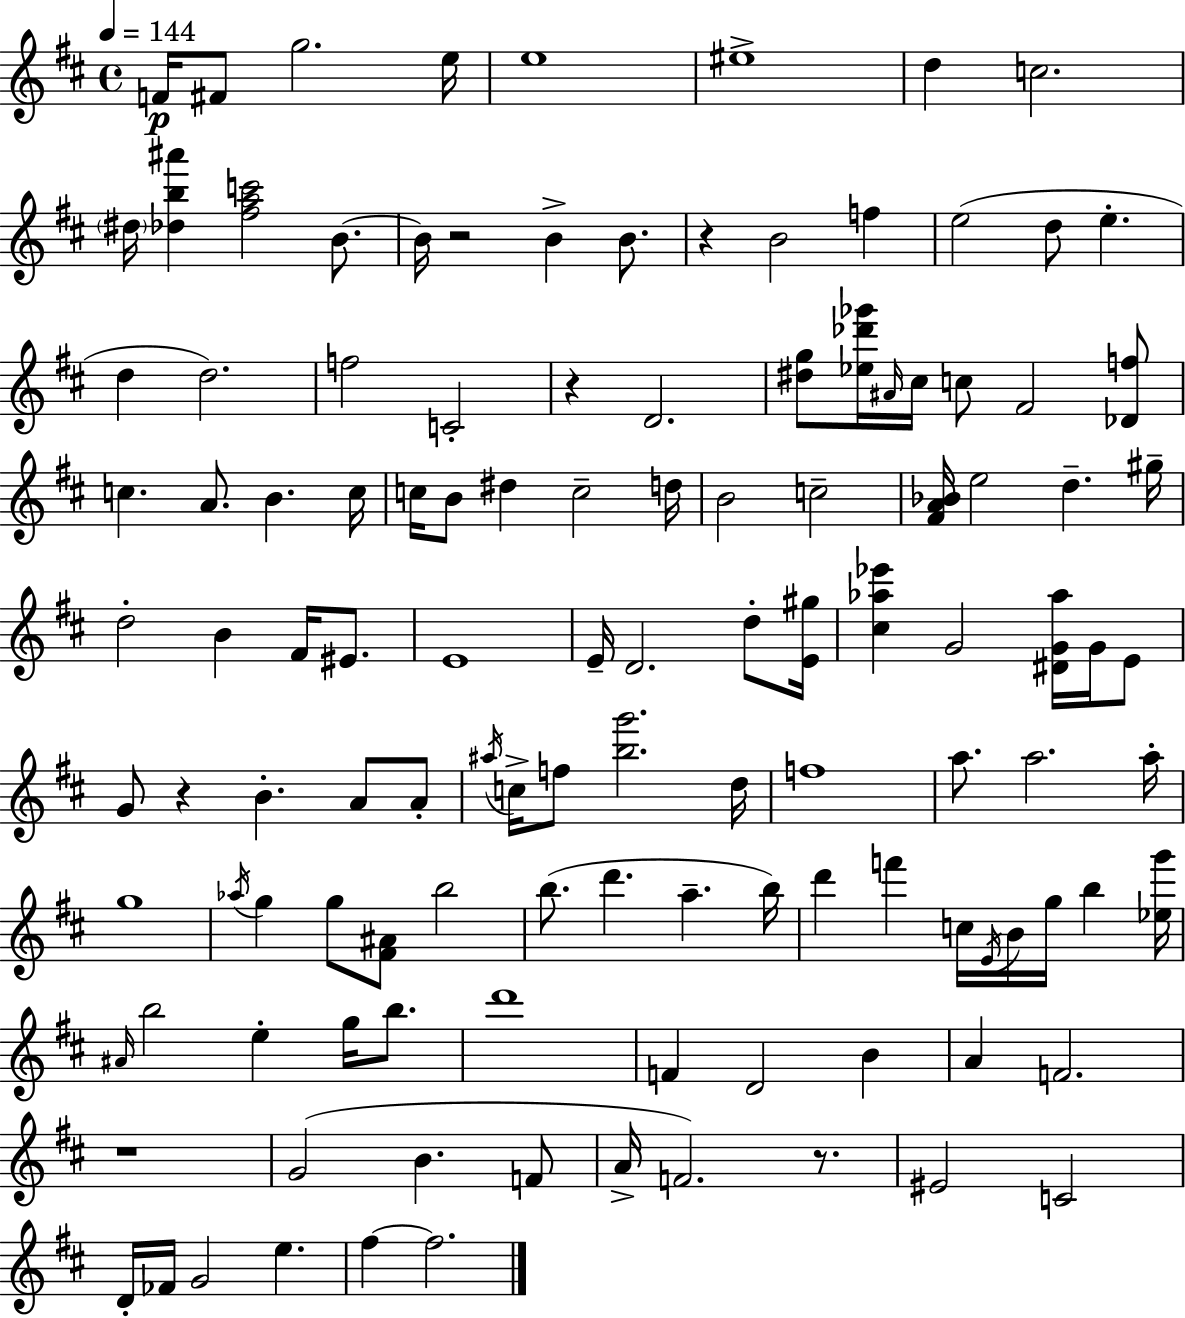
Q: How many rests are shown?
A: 6